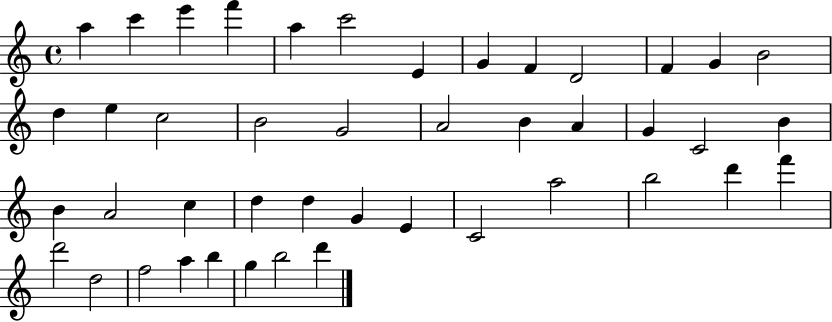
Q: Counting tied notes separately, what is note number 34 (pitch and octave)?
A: B5